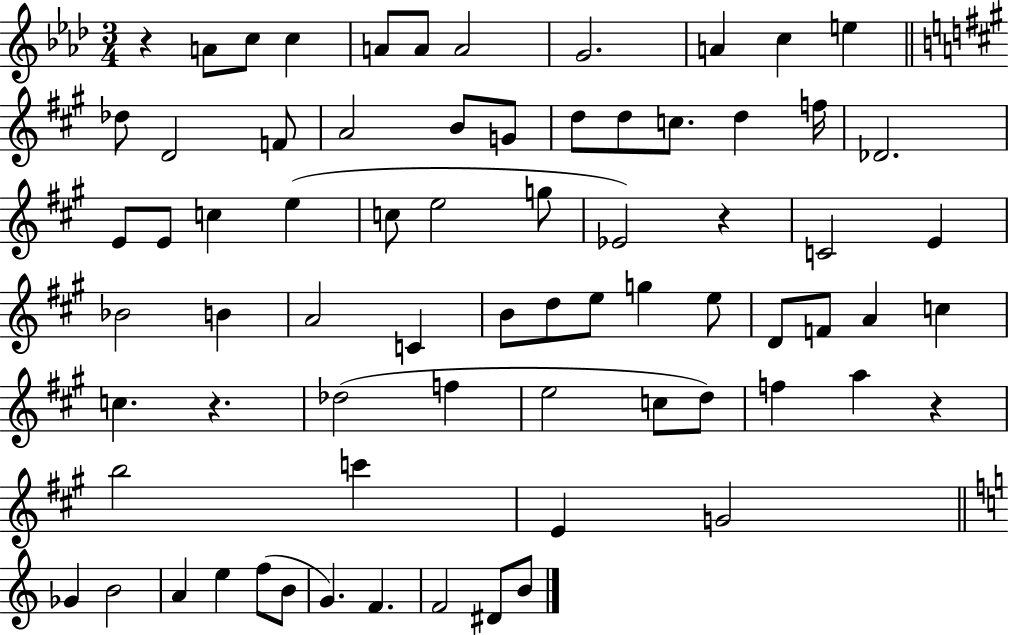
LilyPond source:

{
  \clef treble
  \numericTimeSignature
  \time 3/4
  \key aes \major
  r4 a'8 c''8 c''4 | a'8 a'8 a'2 | g'2. | a'4 c''4 e''4 | \break \bar "||" \break \key a \major des''8 d'2 f'8 | a'2 b'8 g'8 | d''8 d''8 c''8. d''4 f''16 | des'2. | \break e'8 e'8 c''4 e''4( | c''8 e''2 g''8 | ees'2) r4 | c'2 e'4 | \break bes'2 b'4 | a'2 c'4 | b'8 d''8 e''8 g''4 e''8 | d'8 f'8 a'4 c''4 | \break c''4. r4. | des''2( f''4 | e''2 c''8 d''8) | f''4 a''4 r4 | \break b''2 c'''4 | e'4 g'2 | \bar "||" \break \key a \minor ges'4 b'2 | a'4 e''4 f''8( b'8 | g'4.) f'4. | f'2 dis'8 b'8 | \break \bar "|."
}